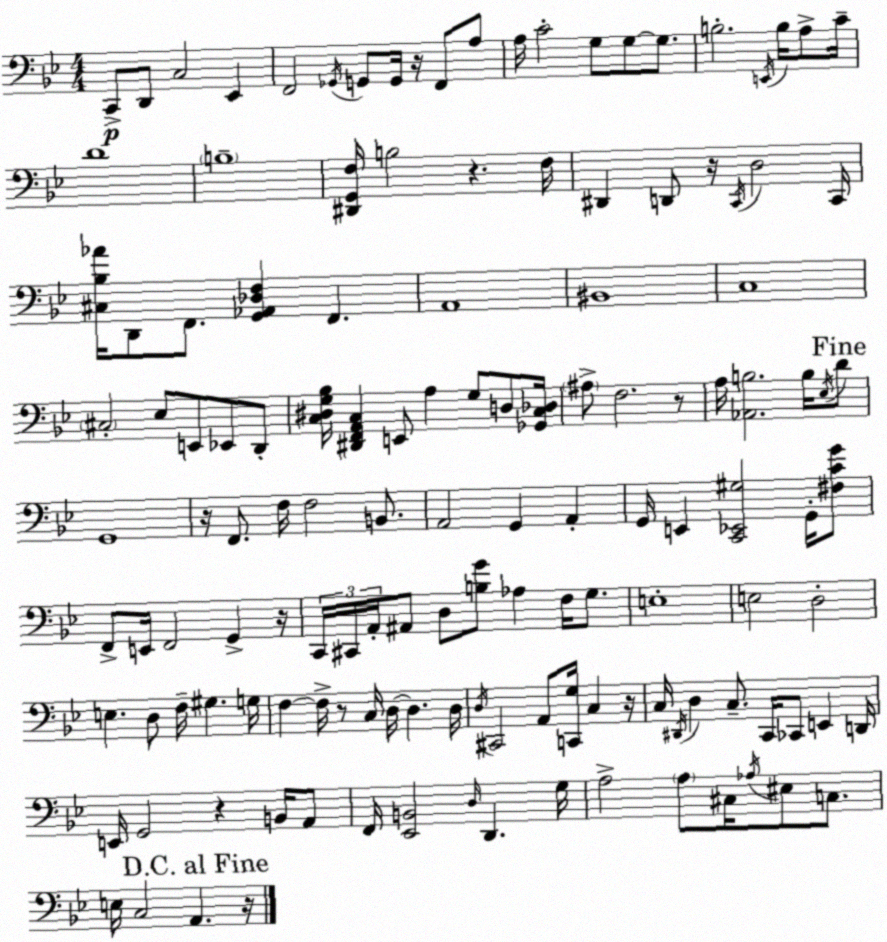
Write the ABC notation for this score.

X:1
T:
M:4/4
L:1/8
K:Bb clef=bass
!p!!accent!C,, D,, C,4 E,,2 | F,,4 {/_G,,/2} =G,, =G,,/2 z/2 F,, A, | A,/2 .C4 G, G,- G,3/2 | .=B,6 {/=E,,/2} =B,/2 !accent!A, !tenuto!C/2 |
D8 | !tenuto!=B,8 | [^D,,G,,F,]/2 =B,4 z3 F,/2 | ^D,,2 =D,, z/2 {/C,,/2} =D,4 C,,/2 |
[^C,B,_A]/2 D,, F,,3/2 [G,,_A,,_D,F,]2 F,,3 | A,,8 | ^B,,8 | C,8 |
.^C,4 E, =E,, _E,, .D,, | [C,^D,G,B,]/2 [^D,,F,,A,,C,]2 =E,, A,2 G, =D, [_G,,C,_D,]/2 | !accent!^A, F,6 z | A,/2 [_A,,=B,]6 =B,/2 {/E,/2} D "^Fine"|
G,,8 | z/2 F,,3/2 F,/2 F,4 =B,,3/2 | A,,4 G,,2 .A,,2 | G,,/2 =E,,2 [C,,_E,,^G,]4 .=G,,/2 [^F,C=G] |
!accent!F,, =E,,/2 F,,4 !accent!G,,2 z/2 | (3C,,/2 ^C,,/2 .A,,/2 ^A,, D, [=B,G] _A,2 F,/2 G,3/2 | .=E,8 | =E,4 .D,4 |
=E,3 D, !tenuto!F,/2 ^G,3 =G,/2 | F,2- !accent!F,/2 z C,/2 D,/2- D,3 D,/2 | {/D,/2} ^C,,4 A,, [=C,,G,]/2 =C,2 z/2 | C,/2 {/^D,,/2} =D,2 !tenuto!C,3/2 C,,/2 _C,, =E,,2 =D,,/2 |
=E,,/2 G,,4 z2 =B,,/2 A,, | F,,/2 [E,,=B,,]4 {D,/2} D,,3 G,/2 | !accent!A,4 A, ^C,/2 {/_A,/2} ^E, =C,3/2 | =E,/2 C,4 A,,3 z/2 "^D.C. al Fine"|]